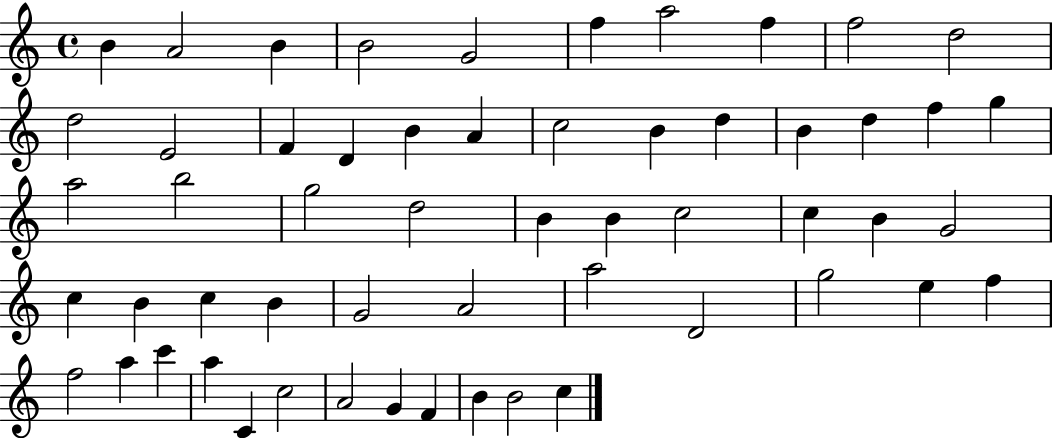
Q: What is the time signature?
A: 4/4